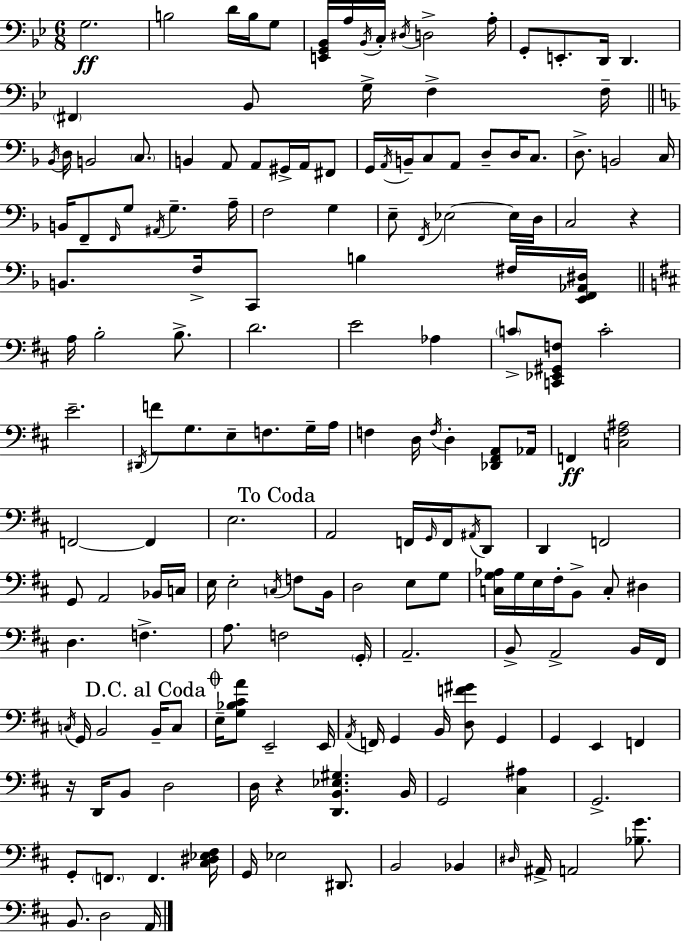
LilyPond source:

{
  \clef bass
  \numericTimeSignature
  \time 6/8
  \key g \minor
  g2.\ff | b2 d'16 b16 g8 | <e, g, bes,>16 a16 \acciaccatura { bes,16 } c16-. \acciaccatura { dis16 } d2-> a16-. | g,8-. e,8.-. d,16 d,4. | \break \parenthesize fis,4 bes,8 g16-> f4-> f16-- | \bar "||" \break \key d \minor \acciaccatura { bes,16 } d16 b,2 \parenthesize c8. | b,4 a,8 a,8 gis,16-> a,16 fis,8 | g,16 \acciaccatura { a,16 } b,16-- c8 a,8 d8-- d16 c8. | d8.-> b,2 c16 | \break b,16 f,8-- \grace { f,16 } g8 \acciaccatura { ais,16 } g4.-- a16-- | f2 g4 | e8-- \acciaccatura { f,16 } ees2~ ees16 d16 | c2 r4 | \break b,8. f16-> c,8 b4 fis16 <e, f, aes, dis>16 | \bar "||" \break \key b \minor a16 b2-. b8.-> | d'2. | e'2 aes4 | \parenthesize c'8-> <c, ees, gis, f>8 c'2-. | \break e'2.-- | \acciaccatura { dis,16 } f'8 g8. e8-- f8. g16-- a16 | f4 d16 \acciaccatura { f16 } d4-. <des, fis, a,>8 aes,16 | f,4\ff <c fis ais>2 | \break f,2~ f,4 | e2. | \once \override Score.RehearsalMark.break-visibility = #begin-of-line-invisible \once \override Score.RehearsalMark.self-alignment-X = #RIGHT \mark "To Coda" a,2 f,16 \grace { g,16 } f,16 \acciaccatura { ais,16 } d,8 | d,4 f,2 | \break g,8 a,2 bes,16 c16 | e16 e2-. \acciaccatura { c16 } f8 b,16 | d2 e8 g8 | <c g aes>16 g16 e16 fis16-. b,8-> c8-. dis4 | \break d4. f4.-> | a8. f2 \parenthesize g,16-. | a,2.-- | b,8-> a,2-> b,16 fis,16 | \break \acciaccatura { c16 } g,16 b,2 b,16-- c8 | \once \override Score.RehearsalMark.break-visibility = #begin-of-line-invisible \once \override Score.RehearsalMark.self-alignment-X = #RIGHT \mark "D.C. al Coda" <>^\markup { \musicglyph "scripts.coda" } e16-- <g bes cis' a'>8 e,2-- e,16 | \acciaccatura { a,16 } f,16 g,4 b,16 <d f' gis'>8 g,4 | g,4 e,4 f,4 | \break r16 d,16 b,8 d2 | d16 r4 <d, b, ees gis>4. b,16 | g,2 <cis ais>4 | g,2.-> | \break g,8-. \parenthesize f,8. f,4. <cis dis ees fis>16 | g,16 ees2 dis,8. | b,2 bes,4 | \grace { dis16 } ais,16-> a,2 <bes g'>8. | \break b,8. d2 a,16 | \bar "|."
}